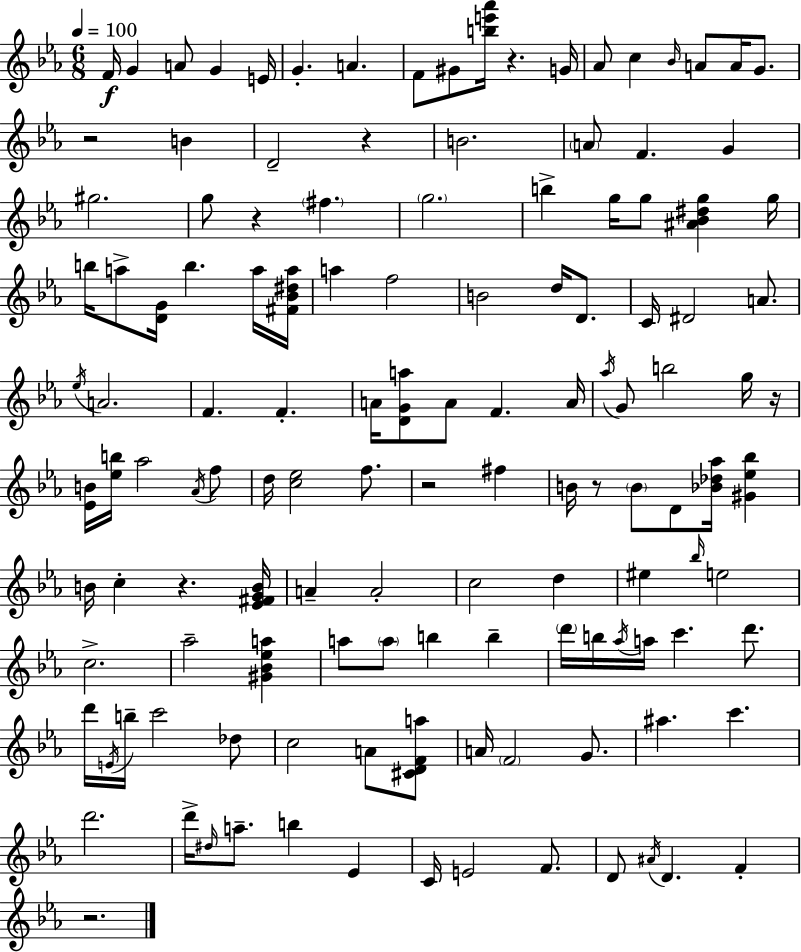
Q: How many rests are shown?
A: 9